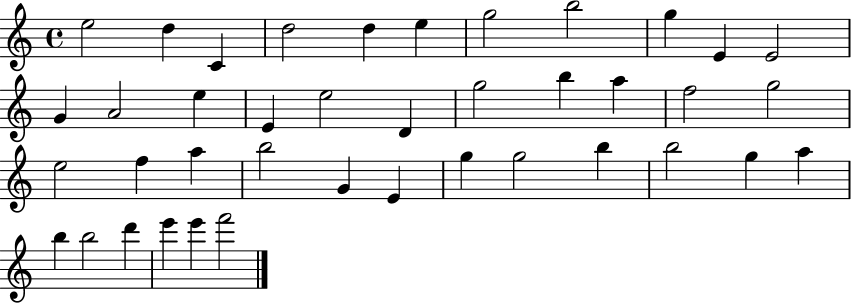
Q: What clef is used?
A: treble